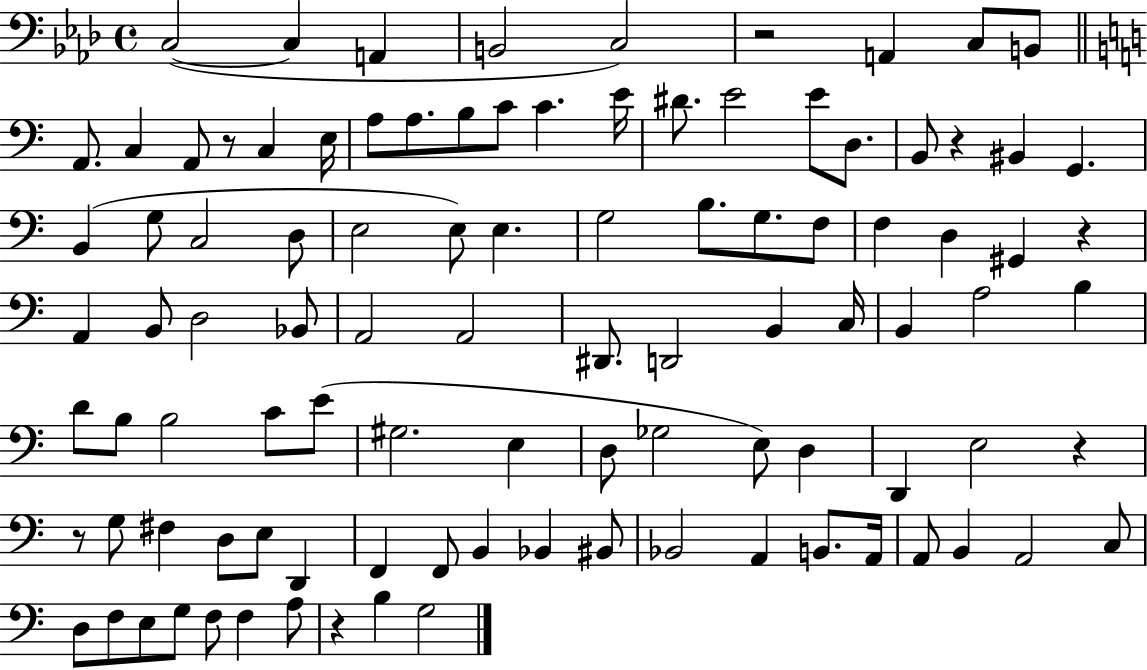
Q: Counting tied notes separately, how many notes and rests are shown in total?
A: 100